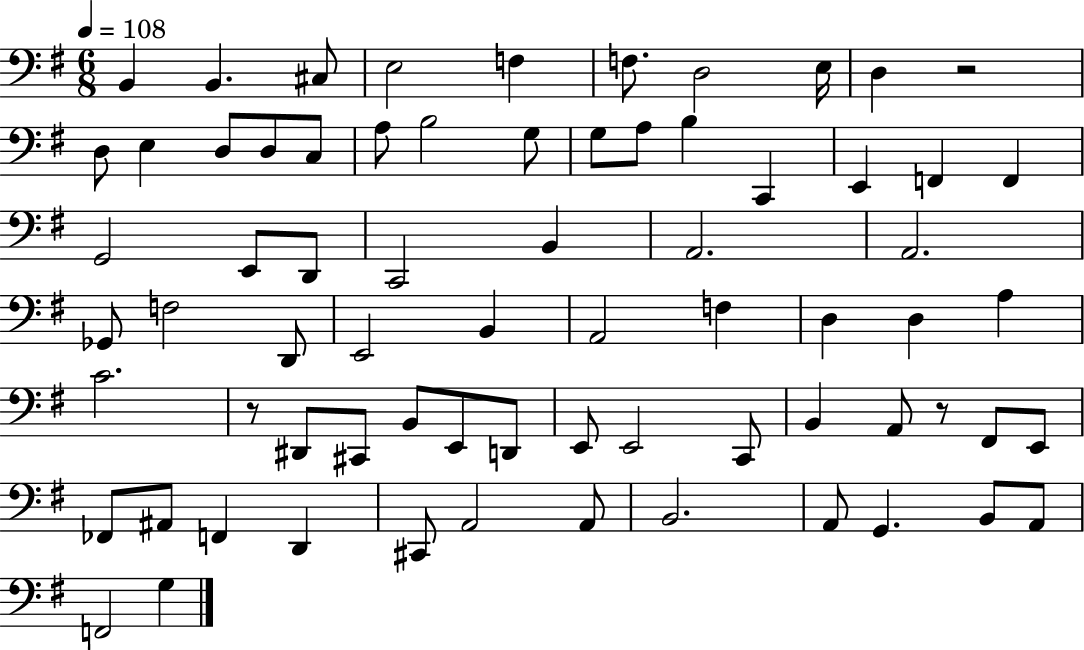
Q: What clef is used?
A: bass